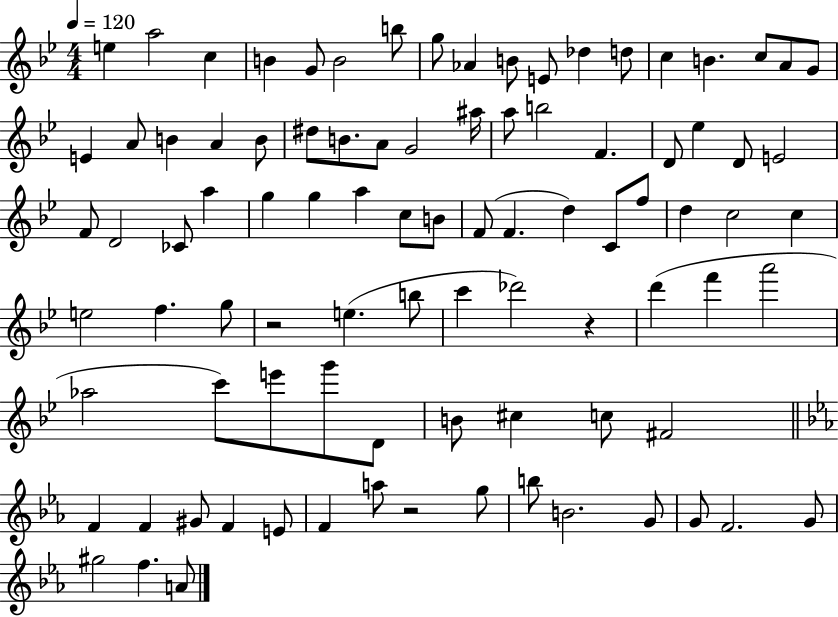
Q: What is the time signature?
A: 4/4